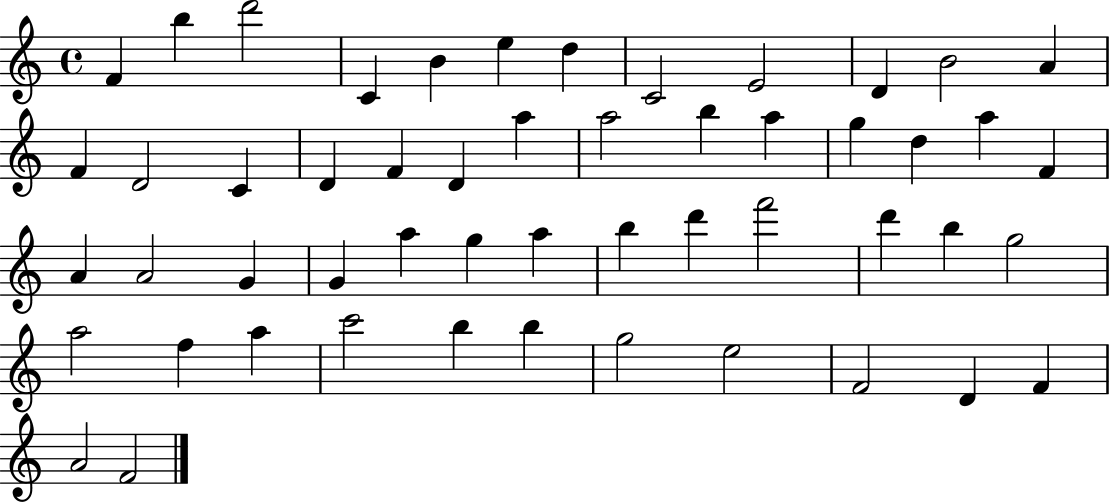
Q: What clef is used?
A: treble